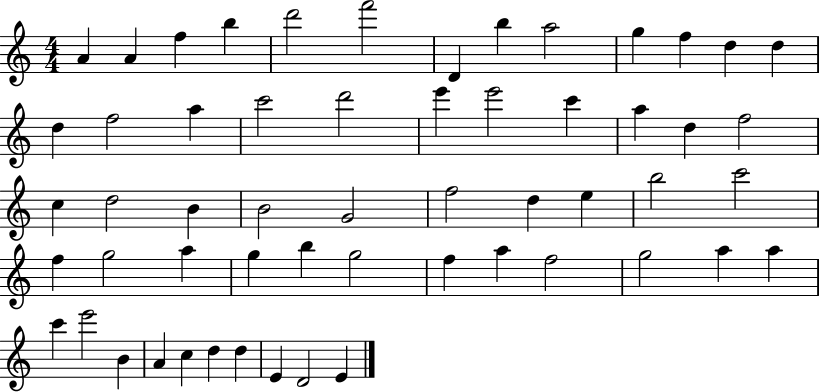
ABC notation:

X:1
T:
M:4/4
L:1/8
K:C
A2 A2 f2 b2 | d'4 f'4 | D2 b2 a4 | g2 f2 d2 d2 |
d2 f4 a2 | c'4 d'4 | e'2 e'4 c'2 | a2 d2 f4 |
c2 d4 B2 | B4 G4 | f4 d2 e2 | b4 c'4 |
f2 g4 a2 | g2 b2 g4 | f2 a2 f4 | g4 a2 a2 |
c'2 e'4 B2 | A2 c2 d2 d2 | E2 D4 E2 |]